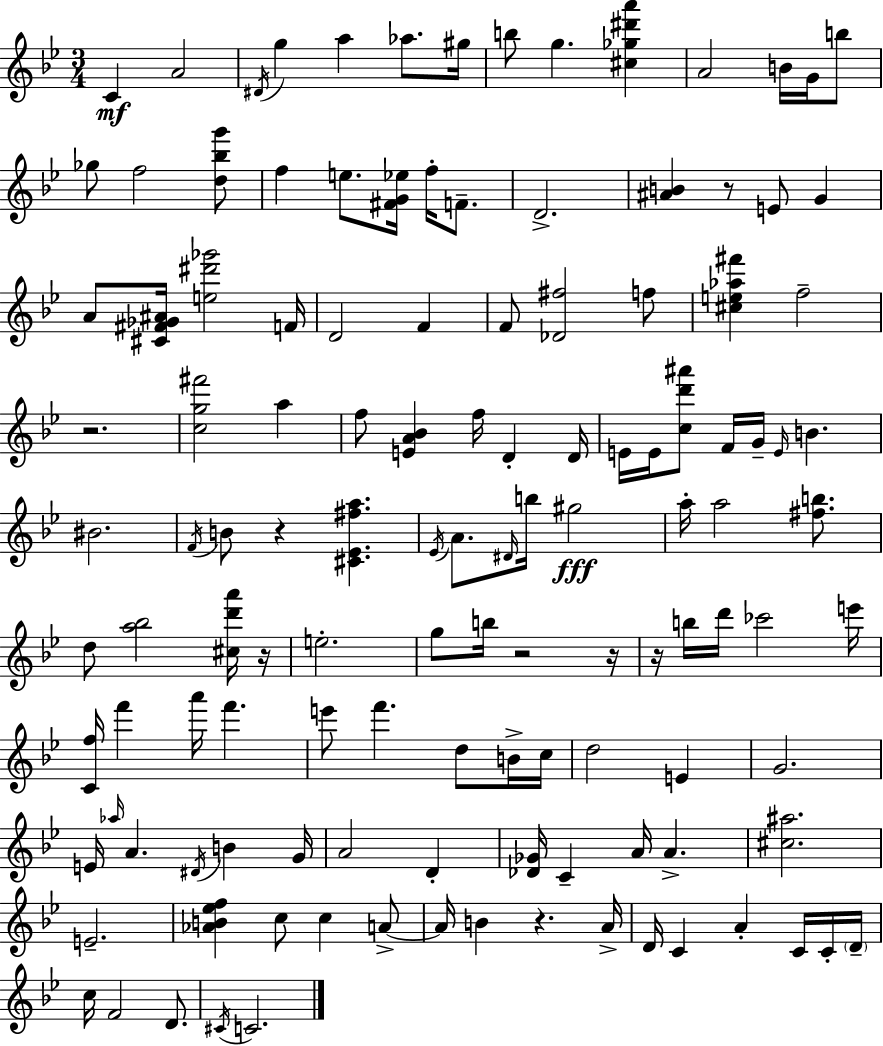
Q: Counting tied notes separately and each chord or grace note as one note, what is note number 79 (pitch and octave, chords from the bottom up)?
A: F6